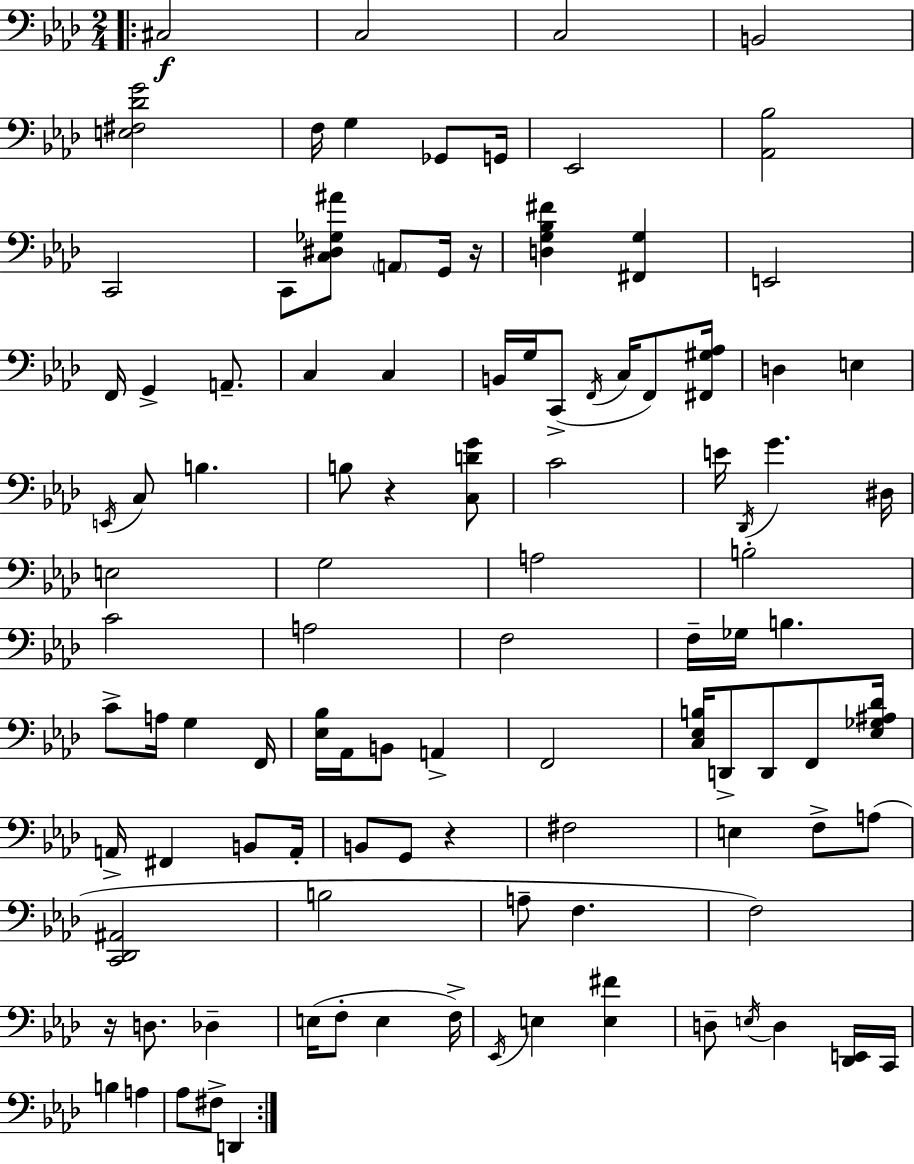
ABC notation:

X:1
T:
M:2/4
L:1/8
K:Fm clef=bass
|: !f!^C,4 | C,4 | C,4 | =B,,4 |
[=E,^F,DG]4 | F,/2 G,2 _G,, =G,,/2 | E,,4 | [A,,B,]4 |
C,,4 | C,, [C,^D,_G,^A] =A,, =G,,/2 z/2 | [=D,G,B,^F]2 [^F,,G,]2 | =E,,4 |
F,,/2 !accent!G,,2 !tenuto!=A,,3/2 | C,2 C,2 | =B,,/2 G,/2 (!accent!C,, {/F,,/2} C,/2 F,,) [^F,,^G,A,]/2 | =D,2 =E,2 |
{/=E,,/2} C, =B,3 | =B, z2 [C,=DG] | C4 | =E/2 {/D,,/2} G3 ^D,/2 |
=E,4 | G,4 | =A,4 | .=B,4 |
C4 | =A,4 | F,4 | !tenuto!F,/2 _G,/2 =B,3 |
!accent!C =A,/2 G,2 F,,/2 | [E,B,]/2 A,,/2 =B,, !accent!=A,,2 | F,,4 | [C,E,=B,]/2 !accent!=D,, =D,, F,, [E,_G,^A,_D]/2 |
!accent!=A,,/2 ^F,,2 =B,, .=A,,/2 | =B,, G,, z2 | ^F,4 | =E,2 !accent!F, (=A, |
[C,,D,,^A,,]4 | =B,4 | !tenuto!=A, F,3 | F,4) |
z/2 =D,3/2 !tenuto!_D,2 | (=E,/2 .F, =E,2 !accent!F,/2) | {/E,,/2} =E,2 [=E,^F]2 | !tenuto!=D, {/=E,/2} =D,2 [_D,,=E,,]/2 C,,/2 |
=B,2 =A,2 | A, !accent!^F, =D,,2 :|